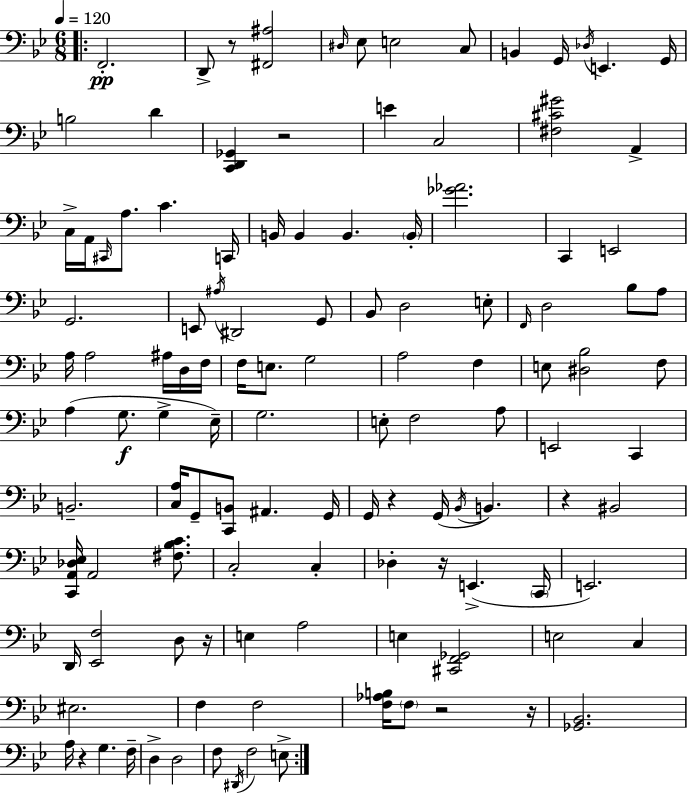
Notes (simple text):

F2/h. D2/e R/e [F#2,A#3]/h {D#3/s} Eb3/e E3/h C3/e B2/q G2/s {Db3/s} E2/q. G2/s B3/h D4/q [C2,D2,Gb2]/q R/h E4/q C3/h [F#3,C#4,G#4]/h A2/q C3/s A2/s {C#2/s} A3/e. C4/q. C2/s B2/s B2/q B2/q. B2/s [Gb4,Ab4]/h. C2/q E2/h G2/h. E2/e {A#3/s} D#2/h G2/e Bb2/e D3/h E3/e {F2/s} D3/h Bb3/e A3/e A3/s A3/h A#3/s D3/s F3/s F3/s E3/e. G3/h A3/h F3/q E3/e [D#3,Bb3]/h F3/e A3/q G3/e. G3/q Eb3/s G3/h. E3/e F3/h A3/e E2/h C2/q B2/h. [C3,A3]/s G2/e [C2,B2]/e A#2/q. G2/s G2/s R/q G2/s {Bb2/s} B2/q. R/q B#2/h [C2,A2,Db3,Eb3]/s A2/h [F#3,Bb3,C4]/e. C3/h C3/q Db3/q R/s E2/q. C2/s E2/h. D2/s [Eb2,F3]/h D3/e R/s E3/q A3/h E3/q [C#2,F2,Gb2]/h E3/h C3/q E#3/h. F3/q F3/h [F3,Ab3,B3]/s F3/e R/h R/s [Gb2,Bb2]/h. A3/s R/q G3/q. F3/s D3/q D3/h F3/e {D#2/s} F3/h E3/e